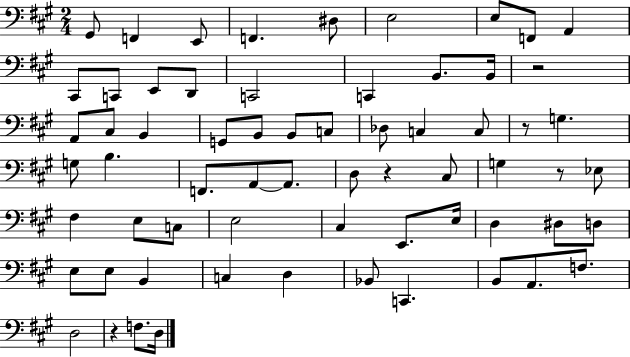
{
  \clef bass
  \numericTimeSignature
  \time 2/4
  \key a \major
  gis,8 f,4 e,8 | f,4. dis8 | e2 | e8 f,8 a,4 | \break cis,8 c,8 e,8 d,8 | c,2 | c,4 b,8. b,16 | r2 | \break a,8 cis8 b,4 | g,8 b,8 b,8 c8 | des8 c4 c8 | r8 g4. | \break g8 b4. | f,8. a,8~ a,8. | d8 r4 cis8 | g4 r8 ees8 | \break fis4 e8 c8 | e2 | cis4 e,8. e16 | d4 dis8 d8 | \break e8 e8 b,4 | c4 d4 | bes,8 c,4. | b,8 a,8. f8. | \break d2 | r4 f8. d16 | \bar "|."
}